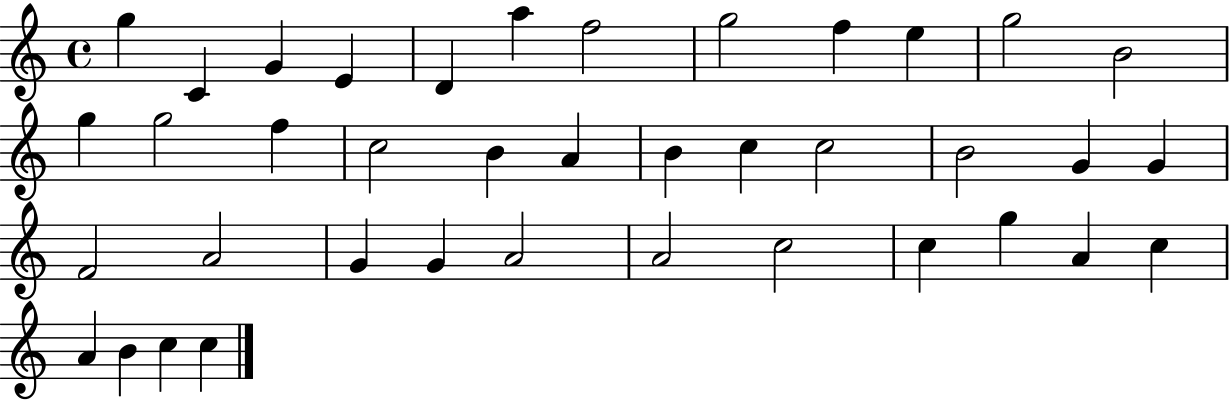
G5/q C4/q G4/q E4/q D4/q A5/q F5/h G5/h F5/q E5/q G5/h B4/h G5/q G5/h F5/q C5/h B4/q A4/q B4/q C5/q C5/h B4/h G4/q G4/q F4/h A4/h G4/q G4/q A4/h A4/h C5/h C5/q G5/q A4/q C5/q A4/q B4/q C5/q C5/q